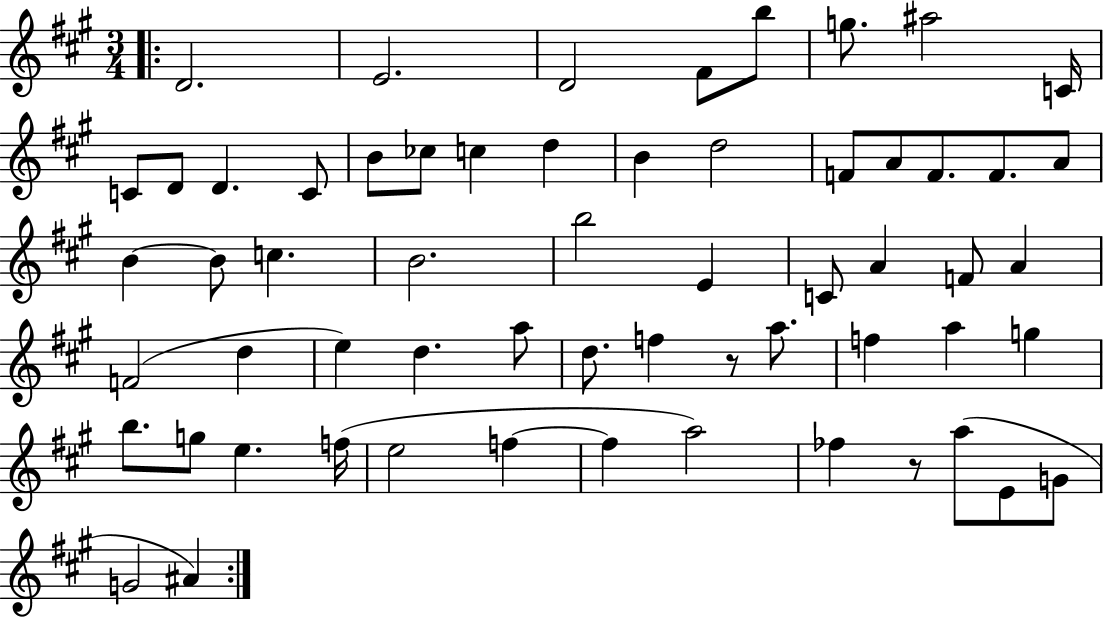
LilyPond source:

{
  \clef treble
  \numericTimeSignature
  \time 3/4
  \key a \major
  \repeat volta 2 { \bar ".|:" d'2. | e'2. | d'2 fis'8 b''8 | g''8. ais''2 c'16 | \break c'8 d'8 d'4. c'8 | b'8 ces''8 c''4 d''4 | b'4 d''2 | f'8 a'8 f'8. f'8. a'8 | \break b'4~ b'8 c''4. | b'2. | b''2 e'4 | c'8 a'4 f'8 a'4 | \break f'2( d''4 | e''4) d''4. a''8 | d''8. f''4 r8 a''8. | f''4 a''4 g''4 | \break b''8. g''8 e''4. f''16( | e''2 f''4~ | f''4 a''2) | fes''4 r8 a''8( e'8 g'8 | \break g'2 ais'4) | }
}